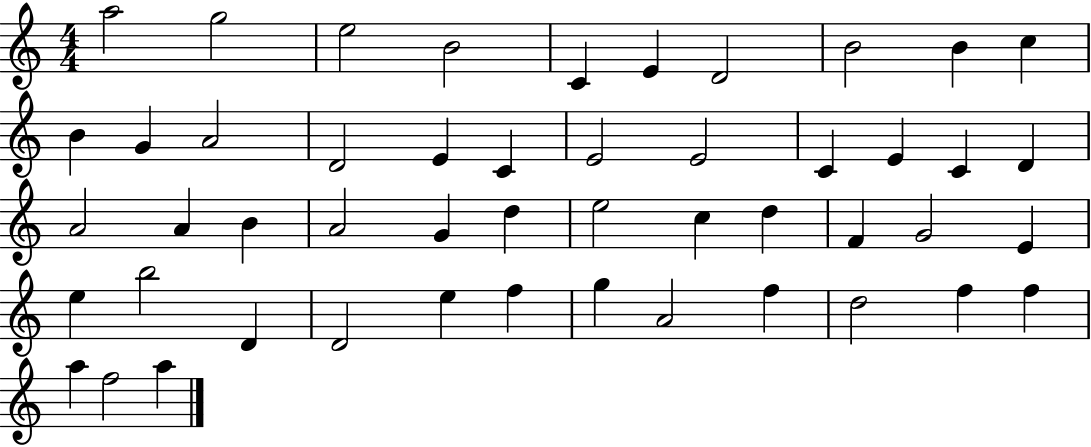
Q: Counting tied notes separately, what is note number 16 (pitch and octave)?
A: C4